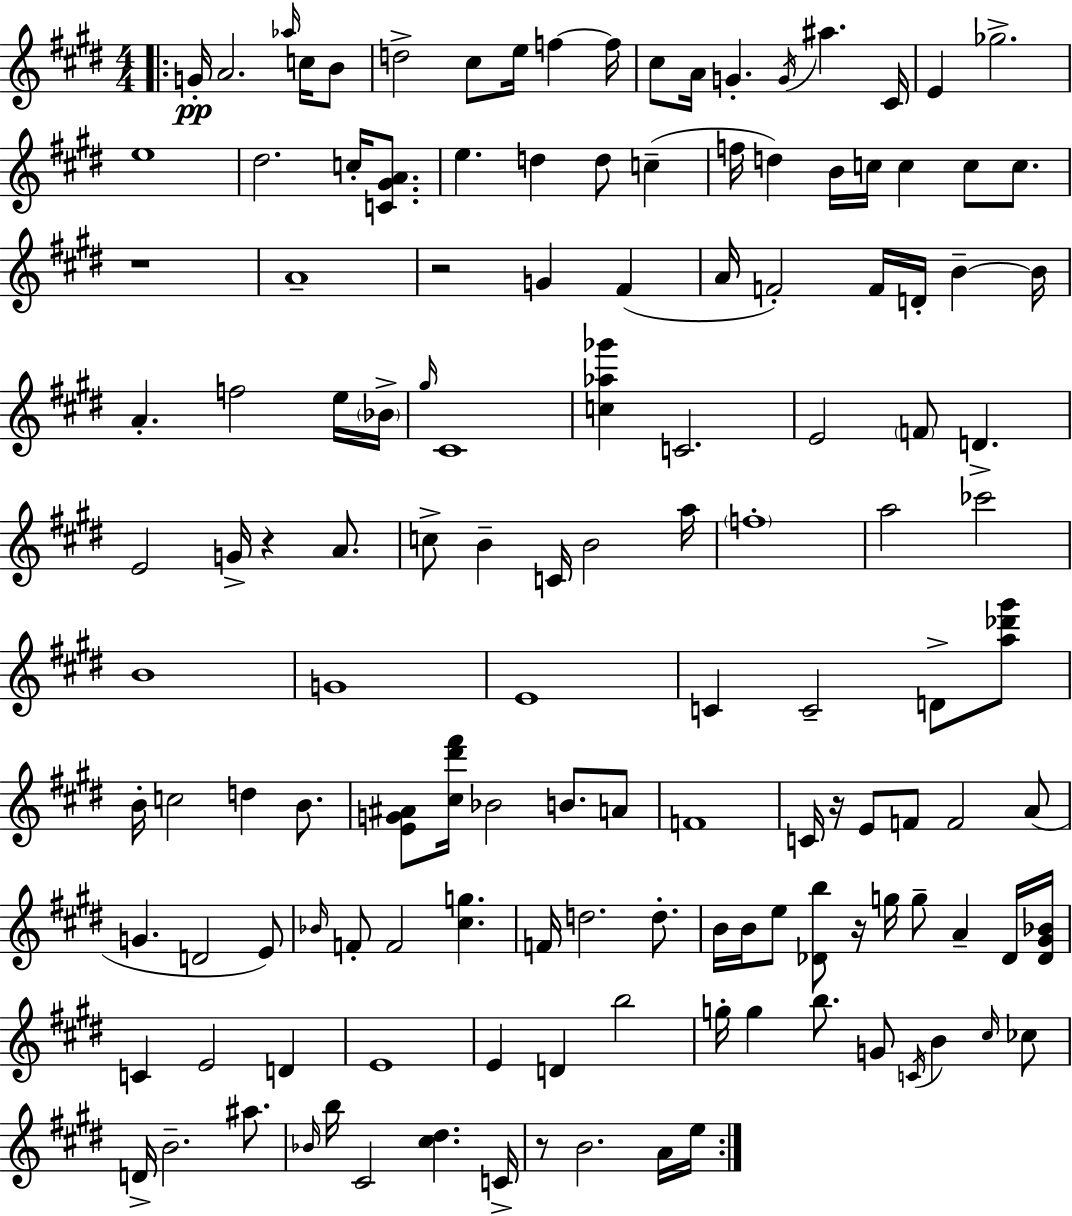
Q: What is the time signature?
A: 4/4